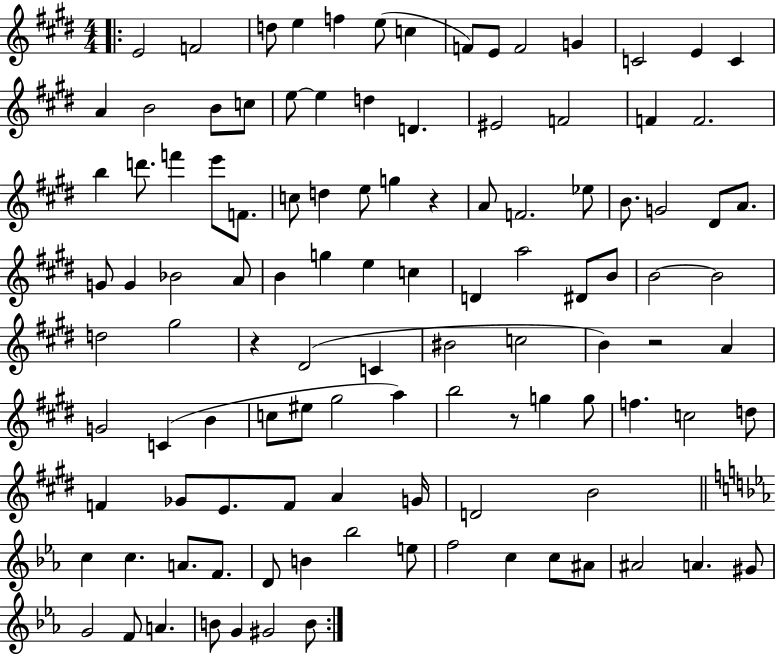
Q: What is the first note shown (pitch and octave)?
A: E4